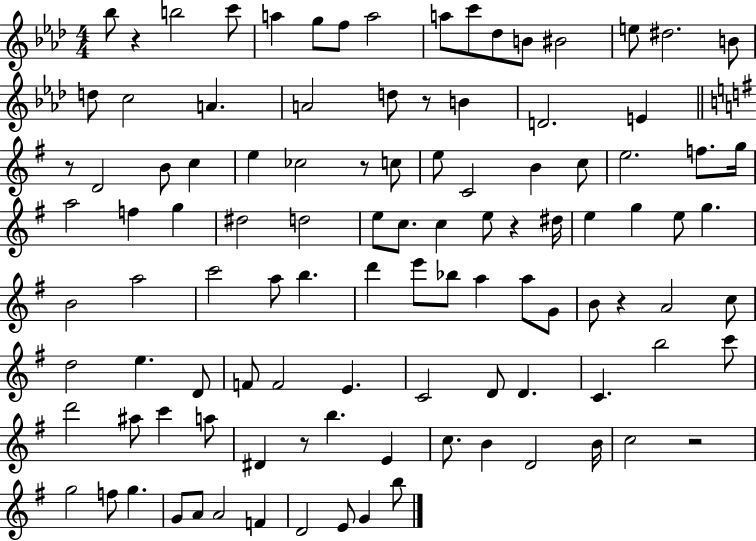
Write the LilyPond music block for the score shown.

{
  \clef treble
  \numericTimeSignature
  \time 4/4
  \key aes \major
  bes''8 r4 b''2 c'''8 | a''4 g''8 f''8 a''2 | a''8 c'''8 des''8 b'8 bis'2 | e''8 dis''2. b'8 | \break d''8 c''2 a'4. | a'2 d''8 r8 b'4 | d'2. e'4 | \bar "||" \break \key g \major r8 d'2 b'8 c''4 | e''4 ces''2 r8 c''8 | e''8 c'2 b'4 c''8 | e''2. f''8. g''16 | \break a''2 f''4 g''4 | dis''2 d''2 | e''8 c''8. c''4 e''8 r4 dis''16 | e''4 g''4 e''8 g''4. | \break b'2 a''2 | c'''2 a''8 b''4. | d'''4 e'''8 bes''8 a''4 a''8 g'8 | b'8 r4 a'2 c''8 | \break d''2 e''4. d'8 | f'8 f'2 e'4. | c'2 d'8 d'4. | c'4. b''2 c'''8 | \break d'''2 ais''8 c'''4 a''8 | dis'4 r8 b''4. e'4 | c''8. b'4 d'2 b'16 | c''2 r2 | \break g''2 f''8 g''4. | g'8 a'8 a'2 f'4 | d'2 e'8 g'4 b''8 | \bar "|."
}